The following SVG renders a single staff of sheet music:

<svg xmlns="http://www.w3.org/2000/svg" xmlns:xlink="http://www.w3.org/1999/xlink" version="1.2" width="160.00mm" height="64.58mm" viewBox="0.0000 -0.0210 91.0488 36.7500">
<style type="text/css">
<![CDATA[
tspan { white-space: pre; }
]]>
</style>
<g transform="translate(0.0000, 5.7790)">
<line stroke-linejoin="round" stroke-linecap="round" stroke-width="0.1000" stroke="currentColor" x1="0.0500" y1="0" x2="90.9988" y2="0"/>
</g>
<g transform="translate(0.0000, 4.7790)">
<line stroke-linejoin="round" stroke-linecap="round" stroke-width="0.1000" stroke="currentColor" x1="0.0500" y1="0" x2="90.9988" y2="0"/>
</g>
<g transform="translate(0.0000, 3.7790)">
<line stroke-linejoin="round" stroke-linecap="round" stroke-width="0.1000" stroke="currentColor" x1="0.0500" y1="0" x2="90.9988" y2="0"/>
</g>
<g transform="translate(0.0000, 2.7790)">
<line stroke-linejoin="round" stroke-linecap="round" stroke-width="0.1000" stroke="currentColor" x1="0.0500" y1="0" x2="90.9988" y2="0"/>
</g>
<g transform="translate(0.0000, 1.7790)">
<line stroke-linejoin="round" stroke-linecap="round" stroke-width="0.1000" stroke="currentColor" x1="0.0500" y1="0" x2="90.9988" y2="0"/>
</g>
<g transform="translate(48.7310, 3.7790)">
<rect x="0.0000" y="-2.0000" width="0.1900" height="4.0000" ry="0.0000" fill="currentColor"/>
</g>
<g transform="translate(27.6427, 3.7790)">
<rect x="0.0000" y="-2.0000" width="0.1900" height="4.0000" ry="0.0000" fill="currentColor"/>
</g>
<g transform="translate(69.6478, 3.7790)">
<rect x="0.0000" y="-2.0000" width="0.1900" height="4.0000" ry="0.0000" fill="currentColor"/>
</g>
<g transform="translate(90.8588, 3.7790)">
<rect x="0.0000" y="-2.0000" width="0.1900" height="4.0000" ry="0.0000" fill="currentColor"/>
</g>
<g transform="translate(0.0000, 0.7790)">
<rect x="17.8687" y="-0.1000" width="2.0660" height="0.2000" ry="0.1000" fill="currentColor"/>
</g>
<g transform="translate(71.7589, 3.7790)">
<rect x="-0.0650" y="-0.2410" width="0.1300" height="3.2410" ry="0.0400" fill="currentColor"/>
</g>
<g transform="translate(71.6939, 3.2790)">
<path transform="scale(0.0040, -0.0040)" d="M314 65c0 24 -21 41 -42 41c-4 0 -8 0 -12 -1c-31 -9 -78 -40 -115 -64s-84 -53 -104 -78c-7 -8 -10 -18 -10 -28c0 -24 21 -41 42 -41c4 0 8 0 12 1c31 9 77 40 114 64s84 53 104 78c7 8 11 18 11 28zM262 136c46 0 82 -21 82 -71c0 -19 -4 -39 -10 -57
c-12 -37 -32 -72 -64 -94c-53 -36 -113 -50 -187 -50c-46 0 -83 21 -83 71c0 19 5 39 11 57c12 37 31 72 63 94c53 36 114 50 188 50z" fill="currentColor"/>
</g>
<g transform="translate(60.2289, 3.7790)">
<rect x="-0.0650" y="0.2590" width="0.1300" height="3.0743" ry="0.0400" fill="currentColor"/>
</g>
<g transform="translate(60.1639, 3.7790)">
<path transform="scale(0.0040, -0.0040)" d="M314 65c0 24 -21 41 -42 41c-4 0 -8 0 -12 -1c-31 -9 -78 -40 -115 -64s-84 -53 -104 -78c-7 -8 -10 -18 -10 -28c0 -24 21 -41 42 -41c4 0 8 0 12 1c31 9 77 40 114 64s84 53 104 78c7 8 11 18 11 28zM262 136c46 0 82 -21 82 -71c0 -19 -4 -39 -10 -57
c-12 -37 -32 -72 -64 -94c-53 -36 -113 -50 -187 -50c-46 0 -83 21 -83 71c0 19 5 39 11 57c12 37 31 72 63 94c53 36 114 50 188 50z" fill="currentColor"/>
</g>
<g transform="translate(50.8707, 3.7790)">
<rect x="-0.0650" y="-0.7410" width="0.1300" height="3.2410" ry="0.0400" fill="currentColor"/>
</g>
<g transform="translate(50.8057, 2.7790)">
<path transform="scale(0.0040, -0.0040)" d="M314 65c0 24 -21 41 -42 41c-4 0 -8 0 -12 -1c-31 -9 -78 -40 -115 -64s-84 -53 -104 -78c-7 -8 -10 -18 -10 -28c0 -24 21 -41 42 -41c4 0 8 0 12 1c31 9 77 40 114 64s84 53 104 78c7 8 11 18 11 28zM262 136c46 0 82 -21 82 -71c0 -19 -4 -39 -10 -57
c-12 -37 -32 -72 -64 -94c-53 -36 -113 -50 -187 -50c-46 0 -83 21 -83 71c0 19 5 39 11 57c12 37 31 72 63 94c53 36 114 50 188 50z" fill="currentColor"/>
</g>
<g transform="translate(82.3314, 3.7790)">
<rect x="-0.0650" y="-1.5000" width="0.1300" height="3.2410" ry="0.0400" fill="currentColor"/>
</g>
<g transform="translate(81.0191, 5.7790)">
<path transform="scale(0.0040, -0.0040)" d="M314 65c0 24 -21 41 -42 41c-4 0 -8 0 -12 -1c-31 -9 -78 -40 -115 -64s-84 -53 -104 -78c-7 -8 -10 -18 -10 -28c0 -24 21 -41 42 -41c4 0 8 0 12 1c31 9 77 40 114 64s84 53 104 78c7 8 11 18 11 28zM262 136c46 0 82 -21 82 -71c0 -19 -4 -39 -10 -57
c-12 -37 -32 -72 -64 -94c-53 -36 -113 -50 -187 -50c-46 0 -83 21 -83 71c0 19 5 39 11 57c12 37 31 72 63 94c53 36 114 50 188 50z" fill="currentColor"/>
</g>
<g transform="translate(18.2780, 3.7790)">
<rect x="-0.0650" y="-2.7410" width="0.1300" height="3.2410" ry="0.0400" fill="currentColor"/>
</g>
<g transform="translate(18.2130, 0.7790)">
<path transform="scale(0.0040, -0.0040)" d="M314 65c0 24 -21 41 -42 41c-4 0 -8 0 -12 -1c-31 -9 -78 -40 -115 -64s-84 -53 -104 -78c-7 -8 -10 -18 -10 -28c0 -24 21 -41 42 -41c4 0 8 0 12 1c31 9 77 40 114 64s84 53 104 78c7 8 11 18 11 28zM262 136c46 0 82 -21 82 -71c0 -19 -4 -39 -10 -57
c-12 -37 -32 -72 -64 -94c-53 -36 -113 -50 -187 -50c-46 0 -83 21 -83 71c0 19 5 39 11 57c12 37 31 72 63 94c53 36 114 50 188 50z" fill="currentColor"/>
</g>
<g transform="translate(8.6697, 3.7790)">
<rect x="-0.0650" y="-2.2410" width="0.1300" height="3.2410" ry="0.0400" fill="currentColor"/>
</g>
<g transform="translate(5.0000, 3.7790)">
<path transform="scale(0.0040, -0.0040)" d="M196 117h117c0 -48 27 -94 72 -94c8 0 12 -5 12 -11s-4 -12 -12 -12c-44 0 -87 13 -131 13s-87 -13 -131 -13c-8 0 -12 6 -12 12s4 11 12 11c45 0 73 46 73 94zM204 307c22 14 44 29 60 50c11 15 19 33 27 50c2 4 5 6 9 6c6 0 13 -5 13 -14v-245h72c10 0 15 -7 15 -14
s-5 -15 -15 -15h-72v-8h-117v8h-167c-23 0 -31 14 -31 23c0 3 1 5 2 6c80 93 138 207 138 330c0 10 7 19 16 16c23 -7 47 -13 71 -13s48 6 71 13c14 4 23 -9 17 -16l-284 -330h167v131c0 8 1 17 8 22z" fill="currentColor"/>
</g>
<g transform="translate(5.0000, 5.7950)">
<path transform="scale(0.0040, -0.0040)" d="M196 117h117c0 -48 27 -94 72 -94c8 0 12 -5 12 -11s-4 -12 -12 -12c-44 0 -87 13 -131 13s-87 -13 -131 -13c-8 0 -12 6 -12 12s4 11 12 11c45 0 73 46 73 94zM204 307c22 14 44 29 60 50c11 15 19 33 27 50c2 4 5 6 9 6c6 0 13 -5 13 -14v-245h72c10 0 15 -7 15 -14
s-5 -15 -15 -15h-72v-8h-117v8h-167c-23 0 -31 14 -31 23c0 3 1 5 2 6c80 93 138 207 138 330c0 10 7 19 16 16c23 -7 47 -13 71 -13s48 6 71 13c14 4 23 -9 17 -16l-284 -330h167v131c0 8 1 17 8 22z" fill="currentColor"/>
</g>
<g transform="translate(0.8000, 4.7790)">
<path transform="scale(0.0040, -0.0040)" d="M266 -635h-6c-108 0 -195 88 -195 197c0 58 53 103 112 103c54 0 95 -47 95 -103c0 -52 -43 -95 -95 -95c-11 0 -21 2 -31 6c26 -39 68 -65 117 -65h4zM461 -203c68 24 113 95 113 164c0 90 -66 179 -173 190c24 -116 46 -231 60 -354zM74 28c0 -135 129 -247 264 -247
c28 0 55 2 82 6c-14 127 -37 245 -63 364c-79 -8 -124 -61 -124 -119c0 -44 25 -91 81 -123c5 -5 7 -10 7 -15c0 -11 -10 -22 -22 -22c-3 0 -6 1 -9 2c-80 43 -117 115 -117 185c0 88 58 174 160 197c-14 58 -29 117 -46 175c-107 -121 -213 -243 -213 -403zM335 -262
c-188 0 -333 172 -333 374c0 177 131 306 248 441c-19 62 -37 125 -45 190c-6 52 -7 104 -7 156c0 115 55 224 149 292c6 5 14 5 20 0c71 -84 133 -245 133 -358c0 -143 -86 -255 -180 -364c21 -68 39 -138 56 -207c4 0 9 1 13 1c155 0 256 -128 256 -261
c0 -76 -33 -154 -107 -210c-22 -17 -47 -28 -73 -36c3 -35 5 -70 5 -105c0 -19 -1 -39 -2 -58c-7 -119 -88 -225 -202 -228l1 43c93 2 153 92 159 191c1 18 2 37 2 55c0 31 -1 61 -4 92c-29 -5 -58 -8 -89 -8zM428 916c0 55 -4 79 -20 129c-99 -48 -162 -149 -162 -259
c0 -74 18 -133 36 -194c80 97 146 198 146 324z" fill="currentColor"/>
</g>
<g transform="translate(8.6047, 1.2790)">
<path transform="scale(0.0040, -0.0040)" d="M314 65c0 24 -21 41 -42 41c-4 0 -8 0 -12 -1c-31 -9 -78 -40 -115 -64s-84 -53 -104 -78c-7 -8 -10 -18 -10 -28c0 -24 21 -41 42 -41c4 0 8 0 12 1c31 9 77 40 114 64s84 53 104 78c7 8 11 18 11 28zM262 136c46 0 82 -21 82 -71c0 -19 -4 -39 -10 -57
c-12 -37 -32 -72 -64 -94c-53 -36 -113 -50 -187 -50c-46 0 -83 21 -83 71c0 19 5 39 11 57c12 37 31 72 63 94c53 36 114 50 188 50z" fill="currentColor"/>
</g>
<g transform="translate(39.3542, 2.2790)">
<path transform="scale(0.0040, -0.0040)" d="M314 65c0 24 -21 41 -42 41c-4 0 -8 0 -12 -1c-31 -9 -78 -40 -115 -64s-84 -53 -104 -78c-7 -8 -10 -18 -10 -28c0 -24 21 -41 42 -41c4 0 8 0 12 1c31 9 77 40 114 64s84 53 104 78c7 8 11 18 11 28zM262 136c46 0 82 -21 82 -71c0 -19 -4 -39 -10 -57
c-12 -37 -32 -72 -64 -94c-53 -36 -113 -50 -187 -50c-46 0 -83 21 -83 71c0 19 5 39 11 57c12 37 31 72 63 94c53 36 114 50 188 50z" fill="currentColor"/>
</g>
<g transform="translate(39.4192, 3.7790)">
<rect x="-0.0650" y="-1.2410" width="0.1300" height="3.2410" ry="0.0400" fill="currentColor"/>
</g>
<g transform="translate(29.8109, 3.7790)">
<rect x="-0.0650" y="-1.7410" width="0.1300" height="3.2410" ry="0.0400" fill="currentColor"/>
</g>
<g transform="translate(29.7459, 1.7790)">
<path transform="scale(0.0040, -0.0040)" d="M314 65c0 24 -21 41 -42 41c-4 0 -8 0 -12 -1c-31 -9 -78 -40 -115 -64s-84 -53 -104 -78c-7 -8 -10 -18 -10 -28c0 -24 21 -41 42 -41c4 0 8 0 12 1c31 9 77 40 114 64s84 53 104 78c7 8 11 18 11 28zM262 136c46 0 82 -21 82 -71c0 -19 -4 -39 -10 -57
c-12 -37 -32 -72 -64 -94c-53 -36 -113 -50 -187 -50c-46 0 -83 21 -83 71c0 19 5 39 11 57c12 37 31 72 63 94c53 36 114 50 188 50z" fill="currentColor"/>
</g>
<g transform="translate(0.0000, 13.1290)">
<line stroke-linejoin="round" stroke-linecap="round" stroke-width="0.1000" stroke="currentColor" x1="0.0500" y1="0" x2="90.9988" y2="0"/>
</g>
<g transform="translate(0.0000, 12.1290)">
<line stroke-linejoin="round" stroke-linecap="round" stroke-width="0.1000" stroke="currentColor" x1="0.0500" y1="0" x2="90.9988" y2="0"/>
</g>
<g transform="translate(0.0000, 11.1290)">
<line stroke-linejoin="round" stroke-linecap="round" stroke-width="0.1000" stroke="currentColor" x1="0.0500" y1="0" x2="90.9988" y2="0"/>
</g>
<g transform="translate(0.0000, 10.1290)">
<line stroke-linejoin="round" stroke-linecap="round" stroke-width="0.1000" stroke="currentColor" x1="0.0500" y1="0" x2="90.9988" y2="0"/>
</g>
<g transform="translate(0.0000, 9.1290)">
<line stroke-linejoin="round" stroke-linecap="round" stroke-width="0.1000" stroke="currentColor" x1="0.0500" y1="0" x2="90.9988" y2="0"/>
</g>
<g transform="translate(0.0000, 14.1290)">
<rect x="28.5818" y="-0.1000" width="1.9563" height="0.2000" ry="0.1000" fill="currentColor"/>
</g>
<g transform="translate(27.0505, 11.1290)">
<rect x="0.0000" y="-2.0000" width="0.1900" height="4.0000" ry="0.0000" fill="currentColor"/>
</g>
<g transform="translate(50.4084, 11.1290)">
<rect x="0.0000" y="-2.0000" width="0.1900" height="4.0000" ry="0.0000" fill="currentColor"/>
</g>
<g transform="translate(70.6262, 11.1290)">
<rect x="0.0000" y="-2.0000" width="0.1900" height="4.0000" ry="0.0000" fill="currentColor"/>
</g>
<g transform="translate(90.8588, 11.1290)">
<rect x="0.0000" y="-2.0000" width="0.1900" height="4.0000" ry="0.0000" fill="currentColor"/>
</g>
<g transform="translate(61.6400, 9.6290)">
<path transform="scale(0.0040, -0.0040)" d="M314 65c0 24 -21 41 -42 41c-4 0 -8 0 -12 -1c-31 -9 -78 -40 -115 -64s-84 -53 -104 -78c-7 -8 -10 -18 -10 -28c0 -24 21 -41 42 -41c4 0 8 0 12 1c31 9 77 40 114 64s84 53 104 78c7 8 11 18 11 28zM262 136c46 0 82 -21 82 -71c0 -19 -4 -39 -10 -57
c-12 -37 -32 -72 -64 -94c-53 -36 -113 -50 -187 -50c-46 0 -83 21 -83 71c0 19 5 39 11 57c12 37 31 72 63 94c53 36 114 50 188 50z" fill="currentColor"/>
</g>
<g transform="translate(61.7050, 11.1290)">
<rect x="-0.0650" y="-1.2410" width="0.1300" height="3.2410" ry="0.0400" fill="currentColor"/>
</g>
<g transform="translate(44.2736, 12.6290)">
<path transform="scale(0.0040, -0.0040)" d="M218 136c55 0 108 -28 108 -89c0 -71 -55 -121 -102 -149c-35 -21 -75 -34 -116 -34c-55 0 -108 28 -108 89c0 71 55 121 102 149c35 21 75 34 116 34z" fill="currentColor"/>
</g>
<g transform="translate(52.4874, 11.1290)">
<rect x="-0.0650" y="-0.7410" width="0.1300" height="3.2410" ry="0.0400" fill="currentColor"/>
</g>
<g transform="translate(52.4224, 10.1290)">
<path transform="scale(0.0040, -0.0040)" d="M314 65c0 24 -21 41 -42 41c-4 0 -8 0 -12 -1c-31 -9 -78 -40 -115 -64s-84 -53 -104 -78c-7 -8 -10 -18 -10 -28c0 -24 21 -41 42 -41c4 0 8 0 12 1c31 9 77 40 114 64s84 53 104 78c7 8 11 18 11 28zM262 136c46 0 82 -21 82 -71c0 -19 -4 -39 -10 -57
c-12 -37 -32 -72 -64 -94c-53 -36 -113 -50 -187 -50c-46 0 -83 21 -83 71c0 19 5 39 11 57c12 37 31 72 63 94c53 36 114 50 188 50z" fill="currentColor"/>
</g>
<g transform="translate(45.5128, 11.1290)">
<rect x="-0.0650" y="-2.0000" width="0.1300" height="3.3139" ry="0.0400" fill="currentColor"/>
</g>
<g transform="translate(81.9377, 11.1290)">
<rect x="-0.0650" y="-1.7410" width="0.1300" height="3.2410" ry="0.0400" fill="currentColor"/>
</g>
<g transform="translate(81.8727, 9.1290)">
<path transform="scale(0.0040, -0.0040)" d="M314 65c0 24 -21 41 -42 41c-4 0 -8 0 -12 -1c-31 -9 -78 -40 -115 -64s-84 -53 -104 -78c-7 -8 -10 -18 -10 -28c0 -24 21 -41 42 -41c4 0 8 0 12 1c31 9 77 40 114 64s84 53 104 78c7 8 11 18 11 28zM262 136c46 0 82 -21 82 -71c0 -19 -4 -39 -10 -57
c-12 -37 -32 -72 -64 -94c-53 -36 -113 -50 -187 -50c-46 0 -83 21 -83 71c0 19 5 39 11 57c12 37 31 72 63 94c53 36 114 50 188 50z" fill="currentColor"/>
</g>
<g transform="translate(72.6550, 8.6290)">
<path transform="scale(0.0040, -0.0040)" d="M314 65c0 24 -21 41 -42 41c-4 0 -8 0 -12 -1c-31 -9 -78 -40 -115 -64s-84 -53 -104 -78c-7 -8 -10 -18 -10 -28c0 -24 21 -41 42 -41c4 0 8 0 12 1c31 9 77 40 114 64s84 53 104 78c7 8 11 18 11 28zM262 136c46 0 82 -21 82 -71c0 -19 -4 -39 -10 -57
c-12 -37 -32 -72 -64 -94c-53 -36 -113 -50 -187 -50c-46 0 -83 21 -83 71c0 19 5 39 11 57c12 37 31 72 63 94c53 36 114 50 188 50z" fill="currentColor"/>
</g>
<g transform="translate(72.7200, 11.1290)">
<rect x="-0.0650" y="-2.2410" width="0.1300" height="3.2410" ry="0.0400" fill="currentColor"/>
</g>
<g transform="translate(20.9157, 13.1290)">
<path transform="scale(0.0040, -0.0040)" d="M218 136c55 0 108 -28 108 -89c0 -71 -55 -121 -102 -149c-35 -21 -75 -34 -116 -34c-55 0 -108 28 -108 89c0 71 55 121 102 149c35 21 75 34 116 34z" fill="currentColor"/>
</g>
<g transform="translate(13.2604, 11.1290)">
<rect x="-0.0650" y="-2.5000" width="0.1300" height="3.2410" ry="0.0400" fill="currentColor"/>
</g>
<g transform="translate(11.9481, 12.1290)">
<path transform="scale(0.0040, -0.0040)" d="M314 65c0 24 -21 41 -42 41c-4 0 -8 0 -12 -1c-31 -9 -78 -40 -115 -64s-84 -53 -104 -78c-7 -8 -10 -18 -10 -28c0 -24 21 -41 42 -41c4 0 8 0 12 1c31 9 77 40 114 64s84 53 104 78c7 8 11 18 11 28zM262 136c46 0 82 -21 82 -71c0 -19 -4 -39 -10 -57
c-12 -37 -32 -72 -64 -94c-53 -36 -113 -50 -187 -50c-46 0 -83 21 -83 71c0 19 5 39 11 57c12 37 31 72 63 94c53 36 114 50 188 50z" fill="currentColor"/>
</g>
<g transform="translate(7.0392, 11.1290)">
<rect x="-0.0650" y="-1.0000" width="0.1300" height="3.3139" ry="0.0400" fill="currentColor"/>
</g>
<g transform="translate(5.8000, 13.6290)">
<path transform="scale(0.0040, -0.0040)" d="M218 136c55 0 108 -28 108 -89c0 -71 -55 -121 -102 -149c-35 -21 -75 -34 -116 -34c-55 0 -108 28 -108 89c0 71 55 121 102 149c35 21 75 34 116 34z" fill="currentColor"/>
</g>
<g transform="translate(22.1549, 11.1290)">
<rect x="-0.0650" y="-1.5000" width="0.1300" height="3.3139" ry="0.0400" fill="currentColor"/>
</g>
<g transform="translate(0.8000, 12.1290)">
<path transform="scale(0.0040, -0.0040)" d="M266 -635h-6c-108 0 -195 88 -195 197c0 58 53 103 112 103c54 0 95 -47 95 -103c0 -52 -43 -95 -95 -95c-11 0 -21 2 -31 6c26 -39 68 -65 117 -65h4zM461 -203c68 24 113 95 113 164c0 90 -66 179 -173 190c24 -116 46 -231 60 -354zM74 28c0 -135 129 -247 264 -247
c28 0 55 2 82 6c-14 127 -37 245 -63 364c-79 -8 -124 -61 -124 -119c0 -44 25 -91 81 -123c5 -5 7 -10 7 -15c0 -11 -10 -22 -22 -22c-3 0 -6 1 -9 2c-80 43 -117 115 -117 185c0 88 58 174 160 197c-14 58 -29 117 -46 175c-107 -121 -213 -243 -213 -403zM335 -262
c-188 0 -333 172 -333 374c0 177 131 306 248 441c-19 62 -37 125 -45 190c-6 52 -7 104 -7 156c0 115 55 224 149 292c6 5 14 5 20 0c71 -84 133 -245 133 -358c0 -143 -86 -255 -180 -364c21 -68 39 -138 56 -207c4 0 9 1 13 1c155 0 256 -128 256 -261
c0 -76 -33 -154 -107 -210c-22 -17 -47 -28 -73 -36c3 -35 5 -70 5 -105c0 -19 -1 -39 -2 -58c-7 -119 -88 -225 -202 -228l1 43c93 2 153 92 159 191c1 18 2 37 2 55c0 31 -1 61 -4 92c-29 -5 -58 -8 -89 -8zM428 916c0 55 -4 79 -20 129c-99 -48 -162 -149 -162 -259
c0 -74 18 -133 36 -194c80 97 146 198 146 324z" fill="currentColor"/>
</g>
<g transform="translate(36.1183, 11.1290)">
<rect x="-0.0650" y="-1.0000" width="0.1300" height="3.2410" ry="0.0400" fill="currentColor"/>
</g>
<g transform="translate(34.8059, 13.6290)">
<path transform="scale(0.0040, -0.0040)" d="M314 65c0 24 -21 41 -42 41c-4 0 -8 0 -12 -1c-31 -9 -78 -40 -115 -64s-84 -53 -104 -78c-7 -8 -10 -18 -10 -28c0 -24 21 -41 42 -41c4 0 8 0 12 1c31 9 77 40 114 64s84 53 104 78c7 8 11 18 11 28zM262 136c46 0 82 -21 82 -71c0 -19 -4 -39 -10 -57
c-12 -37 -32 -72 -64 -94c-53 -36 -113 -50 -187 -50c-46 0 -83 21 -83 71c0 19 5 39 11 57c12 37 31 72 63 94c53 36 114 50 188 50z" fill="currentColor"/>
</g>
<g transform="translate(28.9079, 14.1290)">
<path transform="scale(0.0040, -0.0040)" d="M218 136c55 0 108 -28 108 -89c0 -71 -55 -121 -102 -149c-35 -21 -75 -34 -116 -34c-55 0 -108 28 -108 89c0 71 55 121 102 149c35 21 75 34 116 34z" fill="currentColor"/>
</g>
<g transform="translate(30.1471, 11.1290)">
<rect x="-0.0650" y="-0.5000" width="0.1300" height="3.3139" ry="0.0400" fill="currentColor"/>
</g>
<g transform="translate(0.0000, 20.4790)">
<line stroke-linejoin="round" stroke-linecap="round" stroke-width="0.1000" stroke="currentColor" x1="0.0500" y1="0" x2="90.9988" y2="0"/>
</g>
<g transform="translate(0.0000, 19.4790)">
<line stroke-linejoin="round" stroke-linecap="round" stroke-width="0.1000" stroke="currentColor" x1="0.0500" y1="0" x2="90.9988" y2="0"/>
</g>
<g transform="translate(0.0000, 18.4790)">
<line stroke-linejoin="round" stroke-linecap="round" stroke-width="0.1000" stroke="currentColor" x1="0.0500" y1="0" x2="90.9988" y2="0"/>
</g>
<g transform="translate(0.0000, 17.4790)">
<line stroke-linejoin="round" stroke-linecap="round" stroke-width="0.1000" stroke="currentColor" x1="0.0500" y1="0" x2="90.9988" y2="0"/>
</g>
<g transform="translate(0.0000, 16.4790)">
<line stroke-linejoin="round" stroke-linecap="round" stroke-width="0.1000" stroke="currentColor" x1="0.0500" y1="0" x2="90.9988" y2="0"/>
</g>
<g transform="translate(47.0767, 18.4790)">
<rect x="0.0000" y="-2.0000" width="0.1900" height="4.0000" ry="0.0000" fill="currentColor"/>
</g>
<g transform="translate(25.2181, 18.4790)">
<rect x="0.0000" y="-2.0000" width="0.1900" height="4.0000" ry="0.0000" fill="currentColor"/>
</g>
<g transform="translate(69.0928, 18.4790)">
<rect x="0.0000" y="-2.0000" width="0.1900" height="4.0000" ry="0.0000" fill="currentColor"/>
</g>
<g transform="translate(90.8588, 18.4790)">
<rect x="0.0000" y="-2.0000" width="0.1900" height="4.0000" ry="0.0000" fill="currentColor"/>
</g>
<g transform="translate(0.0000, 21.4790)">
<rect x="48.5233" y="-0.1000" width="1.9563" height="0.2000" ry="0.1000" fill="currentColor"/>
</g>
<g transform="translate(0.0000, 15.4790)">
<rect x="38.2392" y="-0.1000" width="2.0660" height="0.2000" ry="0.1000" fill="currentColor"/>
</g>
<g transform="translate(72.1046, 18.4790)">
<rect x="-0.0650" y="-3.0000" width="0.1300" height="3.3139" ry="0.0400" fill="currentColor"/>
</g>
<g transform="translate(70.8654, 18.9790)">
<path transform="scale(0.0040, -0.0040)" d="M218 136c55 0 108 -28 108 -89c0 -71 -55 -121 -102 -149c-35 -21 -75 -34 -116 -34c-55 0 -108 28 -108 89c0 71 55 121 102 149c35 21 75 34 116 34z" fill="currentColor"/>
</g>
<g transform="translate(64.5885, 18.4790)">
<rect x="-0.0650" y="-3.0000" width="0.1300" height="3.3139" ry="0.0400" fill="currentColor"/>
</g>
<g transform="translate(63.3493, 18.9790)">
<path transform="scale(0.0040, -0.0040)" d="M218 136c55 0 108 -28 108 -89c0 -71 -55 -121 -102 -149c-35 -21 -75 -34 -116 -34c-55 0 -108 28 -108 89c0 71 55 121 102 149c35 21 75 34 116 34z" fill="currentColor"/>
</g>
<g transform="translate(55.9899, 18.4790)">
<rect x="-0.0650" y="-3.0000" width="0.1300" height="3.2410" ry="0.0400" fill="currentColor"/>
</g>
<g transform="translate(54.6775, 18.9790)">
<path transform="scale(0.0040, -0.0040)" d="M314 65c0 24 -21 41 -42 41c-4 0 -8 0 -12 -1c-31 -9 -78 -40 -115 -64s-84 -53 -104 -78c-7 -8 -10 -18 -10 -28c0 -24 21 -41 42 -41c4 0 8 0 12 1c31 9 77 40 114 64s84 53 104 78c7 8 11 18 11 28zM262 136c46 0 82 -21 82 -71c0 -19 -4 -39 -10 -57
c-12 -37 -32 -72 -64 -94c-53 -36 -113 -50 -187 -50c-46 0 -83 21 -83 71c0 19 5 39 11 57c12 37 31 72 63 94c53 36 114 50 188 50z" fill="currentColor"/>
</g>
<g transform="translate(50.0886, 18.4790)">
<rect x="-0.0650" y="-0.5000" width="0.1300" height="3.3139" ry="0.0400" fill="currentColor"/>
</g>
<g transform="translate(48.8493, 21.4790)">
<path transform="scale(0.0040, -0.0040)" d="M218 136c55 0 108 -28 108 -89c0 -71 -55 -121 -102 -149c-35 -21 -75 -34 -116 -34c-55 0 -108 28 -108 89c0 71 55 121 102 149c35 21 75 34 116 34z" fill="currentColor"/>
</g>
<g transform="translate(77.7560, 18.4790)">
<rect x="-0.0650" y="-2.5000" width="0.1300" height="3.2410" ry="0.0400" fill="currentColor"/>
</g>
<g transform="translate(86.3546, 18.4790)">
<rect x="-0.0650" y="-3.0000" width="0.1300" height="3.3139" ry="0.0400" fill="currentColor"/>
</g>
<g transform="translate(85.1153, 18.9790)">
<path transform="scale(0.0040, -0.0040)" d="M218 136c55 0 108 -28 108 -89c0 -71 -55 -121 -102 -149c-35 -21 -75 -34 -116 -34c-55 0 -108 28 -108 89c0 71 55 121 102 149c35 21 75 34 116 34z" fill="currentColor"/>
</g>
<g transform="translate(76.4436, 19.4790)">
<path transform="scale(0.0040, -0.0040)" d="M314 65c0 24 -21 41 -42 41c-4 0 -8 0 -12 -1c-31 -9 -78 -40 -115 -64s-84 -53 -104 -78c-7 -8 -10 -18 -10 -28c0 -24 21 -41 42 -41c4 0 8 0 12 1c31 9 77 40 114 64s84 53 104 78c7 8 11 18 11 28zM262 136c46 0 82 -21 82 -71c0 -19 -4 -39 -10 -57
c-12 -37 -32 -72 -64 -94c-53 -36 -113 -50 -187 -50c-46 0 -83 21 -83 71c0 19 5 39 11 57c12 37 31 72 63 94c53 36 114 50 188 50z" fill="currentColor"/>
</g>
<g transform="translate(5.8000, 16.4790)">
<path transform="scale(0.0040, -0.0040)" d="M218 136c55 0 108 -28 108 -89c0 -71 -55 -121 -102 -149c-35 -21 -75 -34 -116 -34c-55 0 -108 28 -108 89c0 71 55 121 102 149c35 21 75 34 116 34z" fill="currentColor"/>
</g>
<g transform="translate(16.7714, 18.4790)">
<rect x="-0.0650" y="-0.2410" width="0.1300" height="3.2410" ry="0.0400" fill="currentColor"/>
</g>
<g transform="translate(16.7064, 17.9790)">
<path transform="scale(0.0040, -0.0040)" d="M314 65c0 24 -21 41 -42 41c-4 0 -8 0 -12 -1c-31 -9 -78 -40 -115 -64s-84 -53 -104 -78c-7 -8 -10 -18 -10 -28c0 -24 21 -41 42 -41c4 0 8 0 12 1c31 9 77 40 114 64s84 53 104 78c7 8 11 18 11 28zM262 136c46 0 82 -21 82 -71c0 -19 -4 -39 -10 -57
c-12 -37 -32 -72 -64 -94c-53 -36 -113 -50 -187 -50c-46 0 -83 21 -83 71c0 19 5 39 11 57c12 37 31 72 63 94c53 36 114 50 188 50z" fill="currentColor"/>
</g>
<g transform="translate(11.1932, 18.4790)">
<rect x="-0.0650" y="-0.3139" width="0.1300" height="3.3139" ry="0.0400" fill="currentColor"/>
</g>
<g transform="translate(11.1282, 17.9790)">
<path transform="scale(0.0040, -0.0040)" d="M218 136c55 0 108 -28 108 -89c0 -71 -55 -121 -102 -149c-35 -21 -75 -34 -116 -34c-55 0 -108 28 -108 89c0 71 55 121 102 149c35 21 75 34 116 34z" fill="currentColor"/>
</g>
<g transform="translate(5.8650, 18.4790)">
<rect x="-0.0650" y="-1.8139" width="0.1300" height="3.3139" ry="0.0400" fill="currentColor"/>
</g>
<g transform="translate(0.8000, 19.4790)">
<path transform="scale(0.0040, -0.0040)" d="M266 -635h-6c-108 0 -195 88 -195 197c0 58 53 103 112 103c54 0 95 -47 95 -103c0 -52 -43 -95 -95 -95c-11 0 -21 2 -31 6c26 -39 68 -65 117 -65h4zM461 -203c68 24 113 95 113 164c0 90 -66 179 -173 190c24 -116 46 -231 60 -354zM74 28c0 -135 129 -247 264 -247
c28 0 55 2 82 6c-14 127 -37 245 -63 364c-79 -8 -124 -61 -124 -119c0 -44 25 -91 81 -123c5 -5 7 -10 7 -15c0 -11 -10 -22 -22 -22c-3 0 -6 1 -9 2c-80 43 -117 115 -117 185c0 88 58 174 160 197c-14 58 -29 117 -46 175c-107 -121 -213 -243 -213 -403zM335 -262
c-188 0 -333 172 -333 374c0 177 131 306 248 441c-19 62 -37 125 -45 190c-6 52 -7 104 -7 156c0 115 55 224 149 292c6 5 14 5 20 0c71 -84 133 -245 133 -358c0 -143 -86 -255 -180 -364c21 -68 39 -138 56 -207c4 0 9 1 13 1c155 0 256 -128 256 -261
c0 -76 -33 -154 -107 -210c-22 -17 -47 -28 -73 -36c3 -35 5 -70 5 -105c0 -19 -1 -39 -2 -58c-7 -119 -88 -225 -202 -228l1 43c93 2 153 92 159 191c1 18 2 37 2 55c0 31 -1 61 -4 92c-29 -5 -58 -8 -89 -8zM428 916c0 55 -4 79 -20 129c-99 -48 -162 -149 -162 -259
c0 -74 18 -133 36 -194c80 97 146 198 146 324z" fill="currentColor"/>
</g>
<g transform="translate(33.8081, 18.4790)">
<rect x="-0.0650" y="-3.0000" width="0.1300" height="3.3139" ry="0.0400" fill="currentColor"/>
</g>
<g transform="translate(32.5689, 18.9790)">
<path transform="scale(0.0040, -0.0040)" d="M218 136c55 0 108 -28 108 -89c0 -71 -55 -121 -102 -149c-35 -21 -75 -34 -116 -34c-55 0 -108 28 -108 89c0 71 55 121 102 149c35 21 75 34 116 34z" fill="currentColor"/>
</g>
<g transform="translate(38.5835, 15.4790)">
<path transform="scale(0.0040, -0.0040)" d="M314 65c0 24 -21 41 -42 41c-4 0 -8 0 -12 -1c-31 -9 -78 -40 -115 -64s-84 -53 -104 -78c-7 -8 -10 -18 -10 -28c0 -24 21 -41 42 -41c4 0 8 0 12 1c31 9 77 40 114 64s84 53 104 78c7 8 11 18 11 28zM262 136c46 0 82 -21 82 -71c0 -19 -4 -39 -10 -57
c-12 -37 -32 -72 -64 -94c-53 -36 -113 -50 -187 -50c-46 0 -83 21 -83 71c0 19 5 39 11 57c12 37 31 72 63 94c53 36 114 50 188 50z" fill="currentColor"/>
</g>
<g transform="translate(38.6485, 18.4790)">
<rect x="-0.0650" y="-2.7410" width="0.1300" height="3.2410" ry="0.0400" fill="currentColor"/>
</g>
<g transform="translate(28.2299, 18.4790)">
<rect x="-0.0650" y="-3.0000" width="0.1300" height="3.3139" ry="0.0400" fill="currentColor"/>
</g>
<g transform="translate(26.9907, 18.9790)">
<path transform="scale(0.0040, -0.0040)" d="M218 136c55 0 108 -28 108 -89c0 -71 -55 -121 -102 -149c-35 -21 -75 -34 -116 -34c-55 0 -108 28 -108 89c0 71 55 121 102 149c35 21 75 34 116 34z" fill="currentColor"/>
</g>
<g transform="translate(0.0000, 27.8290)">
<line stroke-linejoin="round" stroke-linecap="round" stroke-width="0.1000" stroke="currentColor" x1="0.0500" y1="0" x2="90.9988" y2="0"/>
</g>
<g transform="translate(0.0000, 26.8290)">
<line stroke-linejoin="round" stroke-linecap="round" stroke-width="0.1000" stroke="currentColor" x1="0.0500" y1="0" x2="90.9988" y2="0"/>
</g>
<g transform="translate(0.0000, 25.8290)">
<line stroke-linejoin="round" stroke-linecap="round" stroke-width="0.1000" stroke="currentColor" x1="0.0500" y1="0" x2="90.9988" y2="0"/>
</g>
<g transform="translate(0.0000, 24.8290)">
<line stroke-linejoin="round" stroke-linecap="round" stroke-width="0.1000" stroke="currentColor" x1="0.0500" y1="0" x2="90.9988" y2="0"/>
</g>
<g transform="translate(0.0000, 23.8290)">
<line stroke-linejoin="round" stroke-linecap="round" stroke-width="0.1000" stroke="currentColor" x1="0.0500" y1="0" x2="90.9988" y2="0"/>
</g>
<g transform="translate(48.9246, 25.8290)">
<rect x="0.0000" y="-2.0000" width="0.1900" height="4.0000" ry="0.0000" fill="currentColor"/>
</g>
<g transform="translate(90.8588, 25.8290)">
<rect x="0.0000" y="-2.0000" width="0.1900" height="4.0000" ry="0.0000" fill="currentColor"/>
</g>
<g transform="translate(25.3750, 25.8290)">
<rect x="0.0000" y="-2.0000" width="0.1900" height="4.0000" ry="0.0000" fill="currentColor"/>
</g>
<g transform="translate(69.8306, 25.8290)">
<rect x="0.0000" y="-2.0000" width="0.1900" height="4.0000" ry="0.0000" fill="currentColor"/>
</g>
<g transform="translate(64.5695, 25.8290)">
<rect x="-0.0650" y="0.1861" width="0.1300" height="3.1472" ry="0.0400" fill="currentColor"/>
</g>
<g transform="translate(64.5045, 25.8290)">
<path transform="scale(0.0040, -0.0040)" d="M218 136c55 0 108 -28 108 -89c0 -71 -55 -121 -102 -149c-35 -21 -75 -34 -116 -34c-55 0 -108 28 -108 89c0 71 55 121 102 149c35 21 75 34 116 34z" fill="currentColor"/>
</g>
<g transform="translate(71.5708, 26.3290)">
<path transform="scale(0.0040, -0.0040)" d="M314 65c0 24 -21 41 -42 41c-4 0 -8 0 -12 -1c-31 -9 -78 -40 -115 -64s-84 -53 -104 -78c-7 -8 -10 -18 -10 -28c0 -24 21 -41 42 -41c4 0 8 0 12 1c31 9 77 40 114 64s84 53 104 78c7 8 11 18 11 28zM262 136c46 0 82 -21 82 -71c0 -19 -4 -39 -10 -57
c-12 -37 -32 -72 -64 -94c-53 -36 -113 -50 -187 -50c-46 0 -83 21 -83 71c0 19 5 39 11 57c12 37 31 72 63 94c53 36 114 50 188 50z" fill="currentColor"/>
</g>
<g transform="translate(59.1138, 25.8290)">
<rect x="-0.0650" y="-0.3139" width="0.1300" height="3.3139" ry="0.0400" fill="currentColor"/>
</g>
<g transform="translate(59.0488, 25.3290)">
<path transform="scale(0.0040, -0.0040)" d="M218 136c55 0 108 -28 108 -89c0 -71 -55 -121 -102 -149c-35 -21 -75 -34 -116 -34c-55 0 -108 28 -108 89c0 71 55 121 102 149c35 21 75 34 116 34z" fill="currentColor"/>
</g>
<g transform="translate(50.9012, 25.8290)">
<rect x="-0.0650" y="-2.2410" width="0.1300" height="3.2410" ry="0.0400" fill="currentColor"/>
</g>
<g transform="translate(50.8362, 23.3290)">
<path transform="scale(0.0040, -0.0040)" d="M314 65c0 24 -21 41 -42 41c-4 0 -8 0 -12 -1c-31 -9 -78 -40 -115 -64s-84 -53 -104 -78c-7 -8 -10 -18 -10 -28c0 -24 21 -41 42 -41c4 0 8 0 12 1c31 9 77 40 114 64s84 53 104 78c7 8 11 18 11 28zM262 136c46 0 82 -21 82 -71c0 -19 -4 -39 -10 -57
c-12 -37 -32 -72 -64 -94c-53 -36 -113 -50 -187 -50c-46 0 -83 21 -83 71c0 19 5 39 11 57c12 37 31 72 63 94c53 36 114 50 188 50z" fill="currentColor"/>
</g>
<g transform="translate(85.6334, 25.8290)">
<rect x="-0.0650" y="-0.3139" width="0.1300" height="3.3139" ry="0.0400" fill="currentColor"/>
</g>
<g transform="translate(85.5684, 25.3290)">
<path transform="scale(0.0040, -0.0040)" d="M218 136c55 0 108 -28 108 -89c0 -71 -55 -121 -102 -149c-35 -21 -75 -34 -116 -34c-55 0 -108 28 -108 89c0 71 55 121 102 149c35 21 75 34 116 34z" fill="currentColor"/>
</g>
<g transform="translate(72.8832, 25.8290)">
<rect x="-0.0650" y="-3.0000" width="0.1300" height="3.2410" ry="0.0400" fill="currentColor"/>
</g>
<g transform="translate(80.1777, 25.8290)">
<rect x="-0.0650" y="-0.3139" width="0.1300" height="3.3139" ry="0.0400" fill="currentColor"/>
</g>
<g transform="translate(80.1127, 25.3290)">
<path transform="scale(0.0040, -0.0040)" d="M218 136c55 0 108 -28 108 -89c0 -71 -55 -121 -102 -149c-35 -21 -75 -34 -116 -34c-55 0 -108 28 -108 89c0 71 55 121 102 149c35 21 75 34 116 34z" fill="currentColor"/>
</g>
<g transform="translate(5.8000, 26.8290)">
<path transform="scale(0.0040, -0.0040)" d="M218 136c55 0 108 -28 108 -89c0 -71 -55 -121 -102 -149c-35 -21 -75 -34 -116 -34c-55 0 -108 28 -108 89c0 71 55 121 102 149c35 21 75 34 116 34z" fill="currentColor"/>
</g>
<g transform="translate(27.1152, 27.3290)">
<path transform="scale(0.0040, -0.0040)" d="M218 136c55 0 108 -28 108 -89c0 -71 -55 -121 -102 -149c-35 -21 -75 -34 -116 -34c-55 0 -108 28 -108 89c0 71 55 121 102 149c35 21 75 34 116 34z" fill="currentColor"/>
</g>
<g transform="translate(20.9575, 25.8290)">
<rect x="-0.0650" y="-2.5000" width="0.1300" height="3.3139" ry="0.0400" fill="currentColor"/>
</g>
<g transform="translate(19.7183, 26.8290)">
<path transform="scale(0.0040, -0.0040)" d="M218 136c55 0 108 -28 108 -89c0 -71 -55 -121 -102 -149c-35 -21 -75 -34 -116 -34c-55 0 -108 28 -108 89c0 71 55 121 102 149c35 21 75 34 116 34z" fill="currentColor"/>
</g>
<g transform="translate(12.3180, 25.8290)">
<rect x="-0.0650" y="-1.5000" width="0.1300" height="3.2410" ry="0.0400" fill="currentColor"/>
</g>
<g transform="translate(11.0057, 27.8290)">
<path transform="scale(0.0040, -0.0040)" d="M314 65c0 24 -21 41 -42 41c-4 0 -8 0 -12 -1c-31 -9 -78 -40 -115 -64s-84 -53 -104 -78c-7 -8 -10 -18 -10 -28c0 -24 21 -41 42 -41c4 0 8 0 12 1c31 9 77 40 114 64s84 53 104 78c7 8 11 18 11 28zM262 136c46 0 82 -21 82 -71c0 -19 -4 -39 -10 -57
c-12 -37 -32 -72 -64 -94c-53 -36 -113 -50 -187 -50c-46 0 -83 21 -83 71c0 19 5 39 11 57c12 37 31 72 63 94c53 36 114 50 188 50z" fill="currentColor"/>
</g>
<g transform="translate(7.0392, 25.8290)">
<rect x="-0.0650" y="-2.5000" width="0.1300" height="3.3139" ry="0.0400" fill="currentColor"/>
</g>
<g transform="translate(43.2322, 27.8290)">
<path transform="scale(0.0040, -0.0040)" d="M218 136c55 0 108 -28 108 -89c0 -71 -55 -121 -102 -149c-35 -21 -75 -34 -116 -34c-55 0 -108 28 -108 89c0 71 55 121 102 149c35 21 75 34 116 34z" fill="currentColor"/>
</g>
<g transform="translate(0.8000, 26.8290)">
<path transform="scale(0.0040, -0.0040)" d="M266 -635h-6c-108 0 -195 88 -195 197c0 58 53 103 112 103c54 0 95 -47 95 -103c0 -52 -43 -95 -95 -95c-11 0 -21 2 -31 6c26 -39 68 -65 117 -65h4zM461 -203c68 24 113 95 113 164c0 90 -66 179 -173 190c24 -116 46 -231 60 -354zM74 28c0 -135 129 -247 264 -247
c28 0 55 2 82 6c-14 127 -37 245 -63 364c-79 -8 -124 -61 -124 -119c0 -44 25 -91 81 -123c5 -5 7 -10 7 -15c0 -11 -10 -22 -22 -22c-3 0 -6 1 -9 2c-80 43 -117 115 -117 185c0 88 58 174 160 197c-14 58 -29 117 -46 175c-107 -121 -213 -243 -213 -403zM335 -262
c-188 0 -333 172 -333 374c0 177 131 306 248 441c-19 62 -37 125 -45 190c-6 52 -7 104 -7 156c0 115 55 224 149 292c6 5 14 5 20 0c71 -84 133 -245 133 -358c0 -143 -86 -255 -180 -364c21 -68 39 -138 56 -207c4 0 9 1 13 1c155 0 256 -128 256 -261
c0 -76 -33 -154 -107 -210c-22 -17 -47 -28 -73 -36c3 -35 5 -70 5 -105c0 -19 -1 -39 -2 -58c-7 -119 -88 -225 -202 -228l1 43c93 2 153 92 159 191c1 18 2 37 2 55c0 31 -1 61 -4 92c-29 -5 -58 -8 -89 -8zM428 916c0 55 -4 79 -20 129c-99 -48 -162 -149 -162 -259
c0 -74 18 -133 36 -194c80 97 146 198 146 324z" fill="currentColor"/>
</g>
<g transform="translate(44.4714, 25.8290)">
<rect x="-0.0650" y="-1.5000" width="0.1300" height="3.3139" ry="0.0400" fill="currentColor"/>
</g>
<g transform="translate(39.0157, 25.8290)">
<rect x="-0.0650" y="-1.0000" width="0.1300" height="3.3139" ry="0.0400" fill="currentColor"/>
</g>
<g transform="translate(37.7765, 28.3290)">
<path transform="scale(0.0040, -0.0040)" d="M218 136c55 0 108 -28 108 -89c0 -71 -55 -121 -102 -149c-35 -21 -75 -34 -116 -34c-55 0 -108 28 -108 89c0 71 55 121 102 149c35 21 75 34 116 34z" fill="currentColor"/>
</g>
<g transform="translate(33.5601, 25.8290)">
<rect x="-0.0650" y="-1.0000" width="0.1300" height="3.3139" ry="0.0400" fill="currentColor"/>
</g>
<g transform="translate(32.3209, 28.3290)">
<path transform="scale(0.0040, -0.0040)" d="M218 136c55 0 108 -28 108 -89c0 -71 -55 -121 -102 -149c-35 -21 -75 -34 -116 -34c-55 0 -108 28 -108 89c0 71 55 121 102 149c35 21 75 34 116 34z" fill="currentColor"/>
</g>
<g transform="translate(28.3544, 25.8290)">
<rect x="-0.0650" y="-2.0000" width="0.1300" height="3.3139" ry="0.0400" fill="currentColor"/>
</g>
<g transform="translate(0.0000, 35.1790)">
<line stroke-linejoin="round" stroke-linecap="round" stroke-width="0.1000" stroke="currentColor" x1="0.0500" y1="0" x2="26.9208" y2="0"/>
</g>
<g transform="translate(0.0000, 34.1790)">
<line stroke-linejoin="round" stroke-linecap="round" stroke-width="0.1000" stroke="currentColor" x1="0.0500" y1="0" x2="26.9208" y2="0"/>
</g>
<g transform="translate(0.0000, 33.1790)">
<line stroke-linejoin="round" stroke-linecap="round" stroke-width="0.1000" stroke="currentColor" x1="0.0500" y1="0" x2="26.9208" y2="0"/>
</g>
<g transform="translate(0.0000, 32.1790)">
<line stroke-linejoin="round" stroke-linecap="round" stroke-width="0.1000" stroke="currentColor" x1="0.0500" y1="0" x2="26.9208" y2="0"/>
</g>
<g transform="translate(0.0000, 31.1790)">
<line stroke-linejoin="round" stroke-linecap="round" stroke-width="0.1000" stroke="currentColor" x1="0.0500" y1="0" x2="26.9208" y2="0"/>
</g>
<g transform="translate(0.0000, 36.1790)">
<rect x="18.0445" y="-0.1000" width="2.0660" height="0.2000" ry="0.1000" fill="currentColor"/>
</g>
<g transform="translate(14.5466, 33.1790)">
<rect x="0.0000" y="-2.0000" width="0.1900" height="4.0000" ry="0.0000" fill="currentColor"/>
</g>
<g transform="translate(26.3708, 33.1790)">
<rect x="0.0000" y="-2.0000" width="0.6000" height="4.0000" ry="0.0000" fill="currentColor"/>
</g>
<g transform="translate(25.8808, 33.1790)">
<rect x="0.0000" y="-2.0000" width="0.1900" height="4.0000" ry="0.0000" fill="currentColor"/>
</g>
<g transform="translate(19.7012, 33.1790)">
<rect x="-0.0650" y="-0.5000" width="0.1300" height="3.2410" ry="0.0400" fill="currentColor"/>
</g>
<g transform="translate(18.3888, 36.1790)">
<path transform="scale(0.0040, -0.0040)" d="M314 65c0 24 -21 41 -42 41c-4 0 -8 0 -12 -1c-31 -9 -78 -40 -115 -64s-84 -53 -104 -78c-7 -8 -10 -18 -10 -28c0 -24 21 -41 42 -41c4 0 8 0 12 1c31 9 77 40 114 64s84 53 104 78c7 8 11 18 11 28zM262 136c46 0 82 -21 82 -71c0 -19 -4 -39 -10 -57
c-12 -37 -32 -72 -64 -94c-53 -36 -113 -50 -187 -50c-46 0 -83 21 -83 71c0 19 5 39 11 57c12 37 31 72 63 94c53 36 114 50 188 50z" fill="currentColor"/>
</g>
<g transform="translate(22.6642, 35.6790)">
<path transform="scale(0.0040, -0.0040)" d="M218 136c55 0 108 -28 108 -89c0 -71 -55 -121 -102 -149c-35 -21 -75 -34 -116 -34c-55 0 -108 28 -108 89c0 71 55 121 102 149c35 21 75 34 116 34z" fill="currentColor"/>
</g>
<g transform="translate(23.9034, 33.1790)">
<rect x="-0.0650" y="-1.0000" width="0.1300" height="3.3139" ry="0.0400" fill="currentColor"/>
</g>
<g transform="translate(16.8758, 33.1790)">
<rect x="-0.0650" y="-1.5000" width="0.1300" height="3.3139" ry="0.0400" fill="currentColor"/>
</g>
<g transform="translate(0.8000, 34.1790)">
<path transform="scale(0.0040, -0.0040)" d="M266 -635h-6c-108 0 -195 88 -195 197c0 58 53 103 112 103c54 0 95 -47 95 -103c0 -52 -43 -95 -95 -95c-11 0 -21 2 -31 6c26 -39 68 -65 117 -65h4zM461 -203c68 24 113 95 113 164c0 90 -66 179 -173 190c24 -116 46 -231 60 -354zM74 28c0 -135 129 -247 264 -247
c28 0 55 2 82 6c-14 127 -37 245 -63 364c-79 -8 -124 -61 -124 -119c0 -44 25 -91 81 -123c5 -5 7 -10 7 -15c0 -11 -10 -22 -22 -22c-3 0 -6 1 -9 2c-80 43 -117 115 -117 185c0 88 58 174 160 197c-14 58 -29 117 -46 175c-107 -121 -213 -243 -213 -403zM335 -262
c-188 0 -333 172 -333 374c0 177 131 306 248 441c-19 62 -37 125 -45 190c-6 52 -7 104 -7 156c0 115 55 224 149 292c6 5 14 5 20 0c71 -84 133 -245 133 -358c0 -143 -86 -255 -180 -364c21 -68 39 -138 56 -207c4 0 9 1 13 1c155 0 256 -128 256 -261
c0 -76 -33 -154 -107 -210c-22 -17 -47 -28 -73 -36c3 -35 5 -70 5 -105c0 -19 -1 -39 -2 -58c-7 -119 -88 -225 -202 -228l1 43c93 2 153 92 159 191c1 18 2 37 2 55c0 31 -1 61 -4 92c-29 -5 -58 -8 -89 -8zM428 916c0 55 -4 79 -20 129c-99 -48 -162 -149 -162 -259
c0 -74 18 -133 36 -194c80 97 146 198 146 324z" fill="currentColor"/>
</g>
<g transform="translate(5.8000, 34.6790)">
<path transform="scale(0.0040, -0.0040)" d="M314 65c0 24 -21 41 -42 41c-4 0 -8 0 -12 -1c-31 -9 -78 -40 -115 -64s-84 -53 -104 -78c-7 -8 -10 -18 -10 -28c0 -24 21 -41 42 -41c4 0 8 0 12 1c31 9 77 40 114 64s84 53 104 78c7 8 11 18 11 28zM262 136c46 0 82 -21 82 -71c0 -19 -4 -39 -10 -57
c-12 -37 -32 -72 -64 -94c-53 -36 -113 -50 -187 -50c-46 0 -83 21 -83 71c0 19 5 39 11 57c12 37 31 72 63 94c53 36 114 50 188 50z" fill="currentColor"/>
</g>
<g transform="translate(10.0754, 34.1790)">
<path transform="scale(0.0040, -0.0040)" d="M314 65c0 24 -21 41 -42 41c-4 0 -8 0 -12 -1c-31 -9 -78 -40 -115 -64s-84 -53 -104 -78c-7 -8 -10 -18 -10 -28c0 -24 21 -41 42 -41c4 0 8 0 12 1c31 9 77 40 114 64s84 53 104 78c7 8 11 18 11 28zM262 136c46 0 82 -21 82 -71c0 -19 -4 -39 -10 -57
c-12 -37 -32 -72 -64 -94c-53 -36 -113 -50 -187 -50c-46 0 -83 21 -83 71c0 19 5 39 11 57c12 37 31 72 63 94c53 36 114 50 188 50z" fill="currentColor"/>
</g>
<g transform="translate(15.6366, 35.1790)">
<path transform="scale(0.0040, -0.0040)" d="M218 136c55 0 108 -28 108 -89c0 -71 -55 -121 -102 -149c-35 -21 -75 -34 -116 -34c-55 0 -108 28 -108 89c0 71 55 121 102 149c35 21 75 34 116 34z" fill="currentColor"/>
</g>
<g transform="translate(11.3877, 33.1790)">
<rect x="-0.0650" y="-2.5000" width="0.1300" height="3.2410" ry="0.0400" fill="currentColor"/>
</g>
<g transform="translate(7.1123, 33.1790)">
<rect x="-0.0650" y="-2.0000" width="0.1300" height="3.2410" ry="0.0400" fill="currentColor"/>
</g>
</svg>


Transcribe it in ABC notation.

X:1
T:
M:4/4
L:1/8
K:C
g4 a4 | f4 e4 | d4 B4 | c4 E4 |
D2 G4 E2 | C2 D4 F2 | d4 e4 | g4 f4 |
f2 c2 c4 | A2 A2 a4 | C2 A4 A2 | A2 G4 A2 |
G2 E4 G2 | F2 D2 D2 E2 | g4 c2 B2 | A4 c2 c2 |
F4 G4 | E2 C4 D2 |]